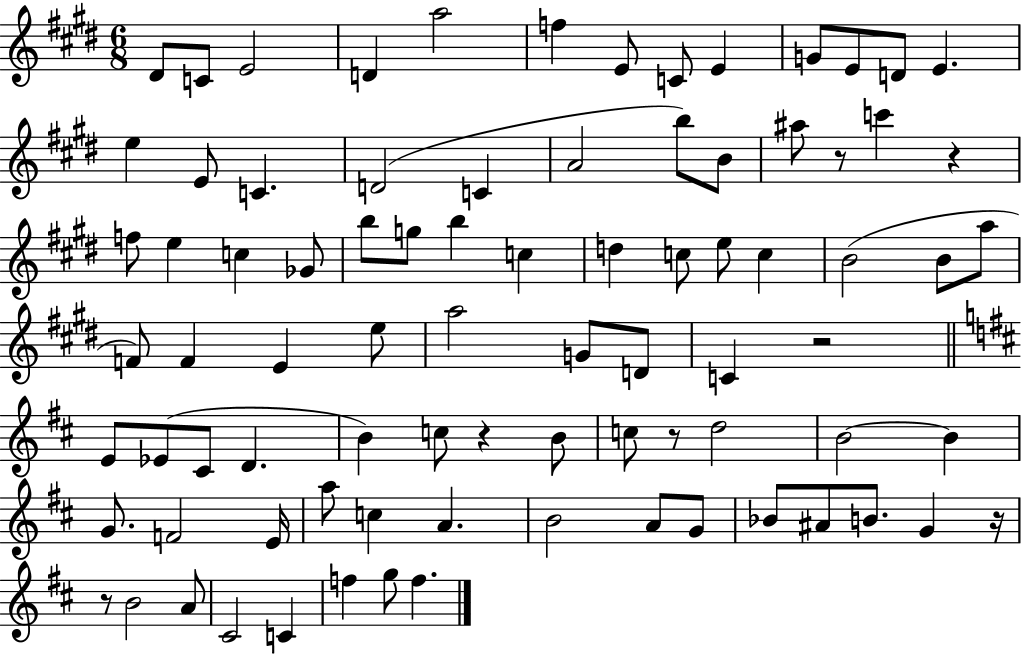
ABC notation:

X:1
T:
M:6/8
L:1/8
K:E
D =C E4 | =D2 a4 | =f2 E =C E2 | =G E =D E3 |
e2 E =C3 | (=D4 =C2 | A4 b) B | ^a z =c'2 z2 |
=f e2 =c2 _G | b =g b2 =c2 | =d2 =c e =c2 | (B4 B a |
=F) =F2 E2 e | a4 =G =D | =C2 z4 ||
K:Bm
E (_E C D3 | B2) =c z2 B | =c z d4 | B4- B2 |
G3/2 =F4 E/2 | a =c2 A3 | B4 A G | _B ^A =B3/2 G2 z/2 |
z B4 A | C4 =C2 | =f2 g =f3 |]